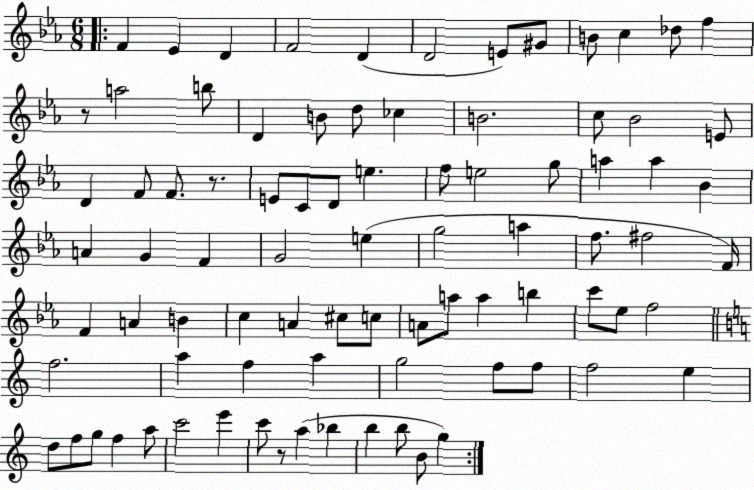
X:1
T:
M:6/8
L:1/8
K:Eb
|: F2 E2 D2 | F4 (D2 | D4 =E) ^G | =B c2 _d f2 |
z =a4 =b | D2 =B d _c2 | =B6 | c B4 =E |
D2 F F3/2 z3/2 | =E C D =e3 | f =e4 g | =a2 =a2 B2 |
=A2 G2 F2 | G4 (=e2 | g4 =a2 | f3/2 ^f4 =F/2) |
F2 =A2 =B2 | c2 =A2 ^c =c | =A =a =a2 =b2 | c' e f4 ||
K:Am
f6 | a2 f2 a2 | g4 f f | f4 e2 |
d f g f2 a | c'4 e'2 | c' z (a2 _b2 | b2 b B g2) :|